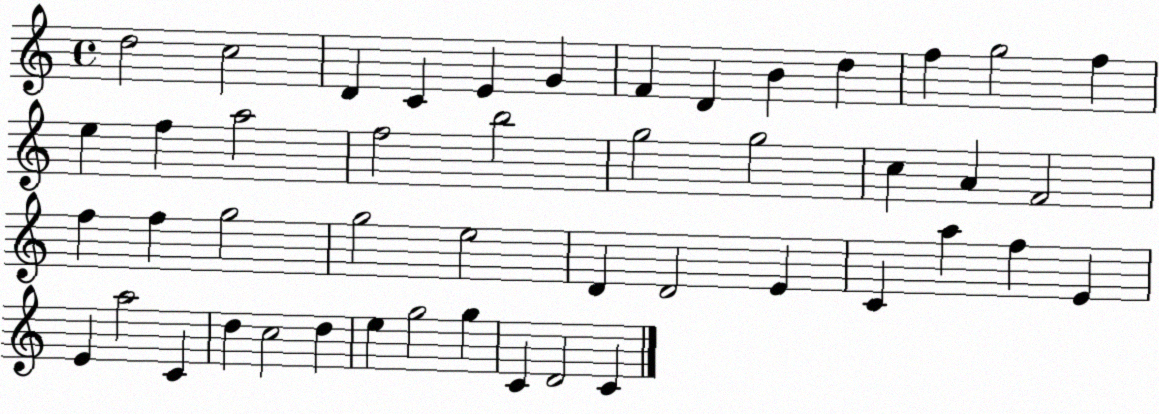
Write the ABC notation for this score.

X:1
T:
M:C
L:1/8
K:C
d4 c4 | D2 C2 E2 G2 | F2 D2 B2 d2 | f2 g4 f2 |
e2 f2 a4 | f4 b4 | g4 g4 | c2 A2 F4 |
f2 f2 g4 | g4 e4 | D2 D4 E2 | C2 a2 f2 E2 |
E2 a4 C2 | d2 c4 d2 | e2 g4 g2 | C2 D4 C2 |]